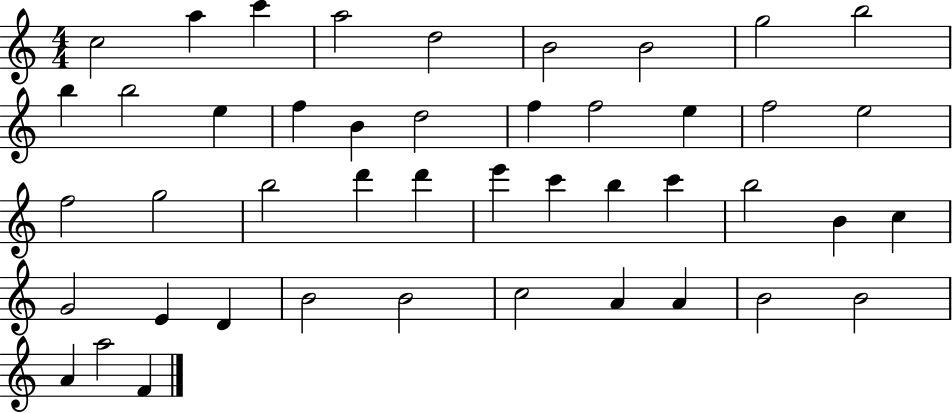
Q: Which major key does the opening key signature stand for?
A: C major